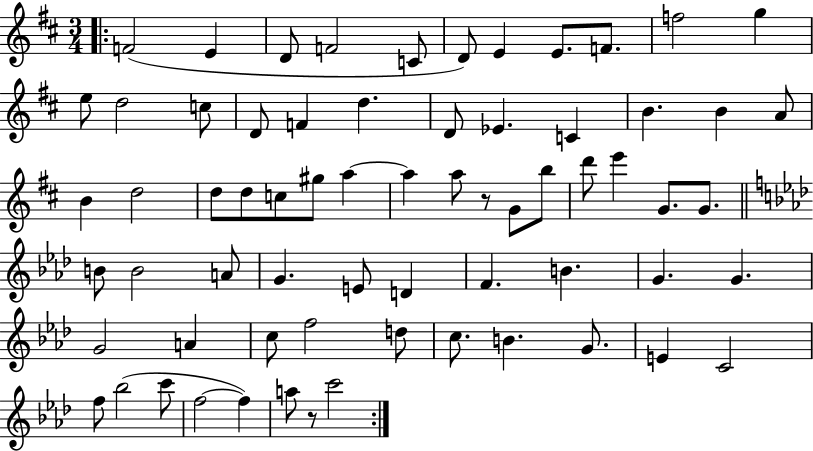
F4/h E4/q D4/e F4/h C4/e D4/e E4/q E4/e. F4/e. F5/h G5/q E5/e D5/h C5/e D4/e F4/q D5/q. D4/e Eb4/q. C4/q B4/q. B4/q A4/e B4/q D5/h D5/e D5/e C5/e G#5/e A5/q A5/q A5/e R/e G4/e B5/e D6/e E6/q G4/e. G4/e. B4/e B4/h A4/e G4/q. E4/e D4/q F4/q. B4/q. G4/q. G4/q. G4/h A4/q C5/e F5/h D5/e C5/e. B4/q. G4/e. E4/q C4/h F5/e Bb5/h C6/e F5/h F5/q A5/e R/e C6/h